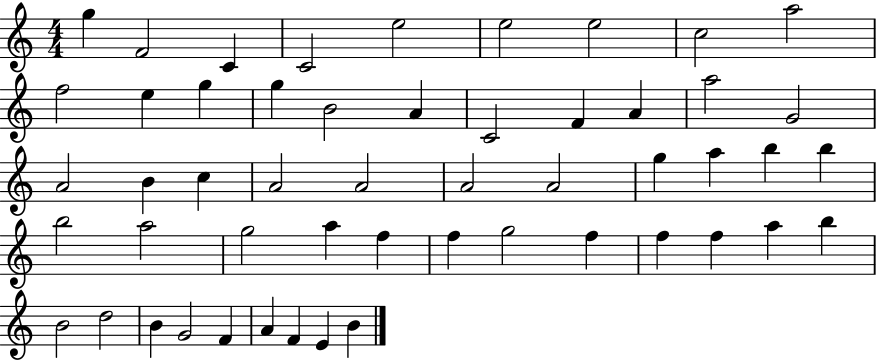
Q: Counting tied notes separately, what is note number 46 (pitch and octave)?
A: B4